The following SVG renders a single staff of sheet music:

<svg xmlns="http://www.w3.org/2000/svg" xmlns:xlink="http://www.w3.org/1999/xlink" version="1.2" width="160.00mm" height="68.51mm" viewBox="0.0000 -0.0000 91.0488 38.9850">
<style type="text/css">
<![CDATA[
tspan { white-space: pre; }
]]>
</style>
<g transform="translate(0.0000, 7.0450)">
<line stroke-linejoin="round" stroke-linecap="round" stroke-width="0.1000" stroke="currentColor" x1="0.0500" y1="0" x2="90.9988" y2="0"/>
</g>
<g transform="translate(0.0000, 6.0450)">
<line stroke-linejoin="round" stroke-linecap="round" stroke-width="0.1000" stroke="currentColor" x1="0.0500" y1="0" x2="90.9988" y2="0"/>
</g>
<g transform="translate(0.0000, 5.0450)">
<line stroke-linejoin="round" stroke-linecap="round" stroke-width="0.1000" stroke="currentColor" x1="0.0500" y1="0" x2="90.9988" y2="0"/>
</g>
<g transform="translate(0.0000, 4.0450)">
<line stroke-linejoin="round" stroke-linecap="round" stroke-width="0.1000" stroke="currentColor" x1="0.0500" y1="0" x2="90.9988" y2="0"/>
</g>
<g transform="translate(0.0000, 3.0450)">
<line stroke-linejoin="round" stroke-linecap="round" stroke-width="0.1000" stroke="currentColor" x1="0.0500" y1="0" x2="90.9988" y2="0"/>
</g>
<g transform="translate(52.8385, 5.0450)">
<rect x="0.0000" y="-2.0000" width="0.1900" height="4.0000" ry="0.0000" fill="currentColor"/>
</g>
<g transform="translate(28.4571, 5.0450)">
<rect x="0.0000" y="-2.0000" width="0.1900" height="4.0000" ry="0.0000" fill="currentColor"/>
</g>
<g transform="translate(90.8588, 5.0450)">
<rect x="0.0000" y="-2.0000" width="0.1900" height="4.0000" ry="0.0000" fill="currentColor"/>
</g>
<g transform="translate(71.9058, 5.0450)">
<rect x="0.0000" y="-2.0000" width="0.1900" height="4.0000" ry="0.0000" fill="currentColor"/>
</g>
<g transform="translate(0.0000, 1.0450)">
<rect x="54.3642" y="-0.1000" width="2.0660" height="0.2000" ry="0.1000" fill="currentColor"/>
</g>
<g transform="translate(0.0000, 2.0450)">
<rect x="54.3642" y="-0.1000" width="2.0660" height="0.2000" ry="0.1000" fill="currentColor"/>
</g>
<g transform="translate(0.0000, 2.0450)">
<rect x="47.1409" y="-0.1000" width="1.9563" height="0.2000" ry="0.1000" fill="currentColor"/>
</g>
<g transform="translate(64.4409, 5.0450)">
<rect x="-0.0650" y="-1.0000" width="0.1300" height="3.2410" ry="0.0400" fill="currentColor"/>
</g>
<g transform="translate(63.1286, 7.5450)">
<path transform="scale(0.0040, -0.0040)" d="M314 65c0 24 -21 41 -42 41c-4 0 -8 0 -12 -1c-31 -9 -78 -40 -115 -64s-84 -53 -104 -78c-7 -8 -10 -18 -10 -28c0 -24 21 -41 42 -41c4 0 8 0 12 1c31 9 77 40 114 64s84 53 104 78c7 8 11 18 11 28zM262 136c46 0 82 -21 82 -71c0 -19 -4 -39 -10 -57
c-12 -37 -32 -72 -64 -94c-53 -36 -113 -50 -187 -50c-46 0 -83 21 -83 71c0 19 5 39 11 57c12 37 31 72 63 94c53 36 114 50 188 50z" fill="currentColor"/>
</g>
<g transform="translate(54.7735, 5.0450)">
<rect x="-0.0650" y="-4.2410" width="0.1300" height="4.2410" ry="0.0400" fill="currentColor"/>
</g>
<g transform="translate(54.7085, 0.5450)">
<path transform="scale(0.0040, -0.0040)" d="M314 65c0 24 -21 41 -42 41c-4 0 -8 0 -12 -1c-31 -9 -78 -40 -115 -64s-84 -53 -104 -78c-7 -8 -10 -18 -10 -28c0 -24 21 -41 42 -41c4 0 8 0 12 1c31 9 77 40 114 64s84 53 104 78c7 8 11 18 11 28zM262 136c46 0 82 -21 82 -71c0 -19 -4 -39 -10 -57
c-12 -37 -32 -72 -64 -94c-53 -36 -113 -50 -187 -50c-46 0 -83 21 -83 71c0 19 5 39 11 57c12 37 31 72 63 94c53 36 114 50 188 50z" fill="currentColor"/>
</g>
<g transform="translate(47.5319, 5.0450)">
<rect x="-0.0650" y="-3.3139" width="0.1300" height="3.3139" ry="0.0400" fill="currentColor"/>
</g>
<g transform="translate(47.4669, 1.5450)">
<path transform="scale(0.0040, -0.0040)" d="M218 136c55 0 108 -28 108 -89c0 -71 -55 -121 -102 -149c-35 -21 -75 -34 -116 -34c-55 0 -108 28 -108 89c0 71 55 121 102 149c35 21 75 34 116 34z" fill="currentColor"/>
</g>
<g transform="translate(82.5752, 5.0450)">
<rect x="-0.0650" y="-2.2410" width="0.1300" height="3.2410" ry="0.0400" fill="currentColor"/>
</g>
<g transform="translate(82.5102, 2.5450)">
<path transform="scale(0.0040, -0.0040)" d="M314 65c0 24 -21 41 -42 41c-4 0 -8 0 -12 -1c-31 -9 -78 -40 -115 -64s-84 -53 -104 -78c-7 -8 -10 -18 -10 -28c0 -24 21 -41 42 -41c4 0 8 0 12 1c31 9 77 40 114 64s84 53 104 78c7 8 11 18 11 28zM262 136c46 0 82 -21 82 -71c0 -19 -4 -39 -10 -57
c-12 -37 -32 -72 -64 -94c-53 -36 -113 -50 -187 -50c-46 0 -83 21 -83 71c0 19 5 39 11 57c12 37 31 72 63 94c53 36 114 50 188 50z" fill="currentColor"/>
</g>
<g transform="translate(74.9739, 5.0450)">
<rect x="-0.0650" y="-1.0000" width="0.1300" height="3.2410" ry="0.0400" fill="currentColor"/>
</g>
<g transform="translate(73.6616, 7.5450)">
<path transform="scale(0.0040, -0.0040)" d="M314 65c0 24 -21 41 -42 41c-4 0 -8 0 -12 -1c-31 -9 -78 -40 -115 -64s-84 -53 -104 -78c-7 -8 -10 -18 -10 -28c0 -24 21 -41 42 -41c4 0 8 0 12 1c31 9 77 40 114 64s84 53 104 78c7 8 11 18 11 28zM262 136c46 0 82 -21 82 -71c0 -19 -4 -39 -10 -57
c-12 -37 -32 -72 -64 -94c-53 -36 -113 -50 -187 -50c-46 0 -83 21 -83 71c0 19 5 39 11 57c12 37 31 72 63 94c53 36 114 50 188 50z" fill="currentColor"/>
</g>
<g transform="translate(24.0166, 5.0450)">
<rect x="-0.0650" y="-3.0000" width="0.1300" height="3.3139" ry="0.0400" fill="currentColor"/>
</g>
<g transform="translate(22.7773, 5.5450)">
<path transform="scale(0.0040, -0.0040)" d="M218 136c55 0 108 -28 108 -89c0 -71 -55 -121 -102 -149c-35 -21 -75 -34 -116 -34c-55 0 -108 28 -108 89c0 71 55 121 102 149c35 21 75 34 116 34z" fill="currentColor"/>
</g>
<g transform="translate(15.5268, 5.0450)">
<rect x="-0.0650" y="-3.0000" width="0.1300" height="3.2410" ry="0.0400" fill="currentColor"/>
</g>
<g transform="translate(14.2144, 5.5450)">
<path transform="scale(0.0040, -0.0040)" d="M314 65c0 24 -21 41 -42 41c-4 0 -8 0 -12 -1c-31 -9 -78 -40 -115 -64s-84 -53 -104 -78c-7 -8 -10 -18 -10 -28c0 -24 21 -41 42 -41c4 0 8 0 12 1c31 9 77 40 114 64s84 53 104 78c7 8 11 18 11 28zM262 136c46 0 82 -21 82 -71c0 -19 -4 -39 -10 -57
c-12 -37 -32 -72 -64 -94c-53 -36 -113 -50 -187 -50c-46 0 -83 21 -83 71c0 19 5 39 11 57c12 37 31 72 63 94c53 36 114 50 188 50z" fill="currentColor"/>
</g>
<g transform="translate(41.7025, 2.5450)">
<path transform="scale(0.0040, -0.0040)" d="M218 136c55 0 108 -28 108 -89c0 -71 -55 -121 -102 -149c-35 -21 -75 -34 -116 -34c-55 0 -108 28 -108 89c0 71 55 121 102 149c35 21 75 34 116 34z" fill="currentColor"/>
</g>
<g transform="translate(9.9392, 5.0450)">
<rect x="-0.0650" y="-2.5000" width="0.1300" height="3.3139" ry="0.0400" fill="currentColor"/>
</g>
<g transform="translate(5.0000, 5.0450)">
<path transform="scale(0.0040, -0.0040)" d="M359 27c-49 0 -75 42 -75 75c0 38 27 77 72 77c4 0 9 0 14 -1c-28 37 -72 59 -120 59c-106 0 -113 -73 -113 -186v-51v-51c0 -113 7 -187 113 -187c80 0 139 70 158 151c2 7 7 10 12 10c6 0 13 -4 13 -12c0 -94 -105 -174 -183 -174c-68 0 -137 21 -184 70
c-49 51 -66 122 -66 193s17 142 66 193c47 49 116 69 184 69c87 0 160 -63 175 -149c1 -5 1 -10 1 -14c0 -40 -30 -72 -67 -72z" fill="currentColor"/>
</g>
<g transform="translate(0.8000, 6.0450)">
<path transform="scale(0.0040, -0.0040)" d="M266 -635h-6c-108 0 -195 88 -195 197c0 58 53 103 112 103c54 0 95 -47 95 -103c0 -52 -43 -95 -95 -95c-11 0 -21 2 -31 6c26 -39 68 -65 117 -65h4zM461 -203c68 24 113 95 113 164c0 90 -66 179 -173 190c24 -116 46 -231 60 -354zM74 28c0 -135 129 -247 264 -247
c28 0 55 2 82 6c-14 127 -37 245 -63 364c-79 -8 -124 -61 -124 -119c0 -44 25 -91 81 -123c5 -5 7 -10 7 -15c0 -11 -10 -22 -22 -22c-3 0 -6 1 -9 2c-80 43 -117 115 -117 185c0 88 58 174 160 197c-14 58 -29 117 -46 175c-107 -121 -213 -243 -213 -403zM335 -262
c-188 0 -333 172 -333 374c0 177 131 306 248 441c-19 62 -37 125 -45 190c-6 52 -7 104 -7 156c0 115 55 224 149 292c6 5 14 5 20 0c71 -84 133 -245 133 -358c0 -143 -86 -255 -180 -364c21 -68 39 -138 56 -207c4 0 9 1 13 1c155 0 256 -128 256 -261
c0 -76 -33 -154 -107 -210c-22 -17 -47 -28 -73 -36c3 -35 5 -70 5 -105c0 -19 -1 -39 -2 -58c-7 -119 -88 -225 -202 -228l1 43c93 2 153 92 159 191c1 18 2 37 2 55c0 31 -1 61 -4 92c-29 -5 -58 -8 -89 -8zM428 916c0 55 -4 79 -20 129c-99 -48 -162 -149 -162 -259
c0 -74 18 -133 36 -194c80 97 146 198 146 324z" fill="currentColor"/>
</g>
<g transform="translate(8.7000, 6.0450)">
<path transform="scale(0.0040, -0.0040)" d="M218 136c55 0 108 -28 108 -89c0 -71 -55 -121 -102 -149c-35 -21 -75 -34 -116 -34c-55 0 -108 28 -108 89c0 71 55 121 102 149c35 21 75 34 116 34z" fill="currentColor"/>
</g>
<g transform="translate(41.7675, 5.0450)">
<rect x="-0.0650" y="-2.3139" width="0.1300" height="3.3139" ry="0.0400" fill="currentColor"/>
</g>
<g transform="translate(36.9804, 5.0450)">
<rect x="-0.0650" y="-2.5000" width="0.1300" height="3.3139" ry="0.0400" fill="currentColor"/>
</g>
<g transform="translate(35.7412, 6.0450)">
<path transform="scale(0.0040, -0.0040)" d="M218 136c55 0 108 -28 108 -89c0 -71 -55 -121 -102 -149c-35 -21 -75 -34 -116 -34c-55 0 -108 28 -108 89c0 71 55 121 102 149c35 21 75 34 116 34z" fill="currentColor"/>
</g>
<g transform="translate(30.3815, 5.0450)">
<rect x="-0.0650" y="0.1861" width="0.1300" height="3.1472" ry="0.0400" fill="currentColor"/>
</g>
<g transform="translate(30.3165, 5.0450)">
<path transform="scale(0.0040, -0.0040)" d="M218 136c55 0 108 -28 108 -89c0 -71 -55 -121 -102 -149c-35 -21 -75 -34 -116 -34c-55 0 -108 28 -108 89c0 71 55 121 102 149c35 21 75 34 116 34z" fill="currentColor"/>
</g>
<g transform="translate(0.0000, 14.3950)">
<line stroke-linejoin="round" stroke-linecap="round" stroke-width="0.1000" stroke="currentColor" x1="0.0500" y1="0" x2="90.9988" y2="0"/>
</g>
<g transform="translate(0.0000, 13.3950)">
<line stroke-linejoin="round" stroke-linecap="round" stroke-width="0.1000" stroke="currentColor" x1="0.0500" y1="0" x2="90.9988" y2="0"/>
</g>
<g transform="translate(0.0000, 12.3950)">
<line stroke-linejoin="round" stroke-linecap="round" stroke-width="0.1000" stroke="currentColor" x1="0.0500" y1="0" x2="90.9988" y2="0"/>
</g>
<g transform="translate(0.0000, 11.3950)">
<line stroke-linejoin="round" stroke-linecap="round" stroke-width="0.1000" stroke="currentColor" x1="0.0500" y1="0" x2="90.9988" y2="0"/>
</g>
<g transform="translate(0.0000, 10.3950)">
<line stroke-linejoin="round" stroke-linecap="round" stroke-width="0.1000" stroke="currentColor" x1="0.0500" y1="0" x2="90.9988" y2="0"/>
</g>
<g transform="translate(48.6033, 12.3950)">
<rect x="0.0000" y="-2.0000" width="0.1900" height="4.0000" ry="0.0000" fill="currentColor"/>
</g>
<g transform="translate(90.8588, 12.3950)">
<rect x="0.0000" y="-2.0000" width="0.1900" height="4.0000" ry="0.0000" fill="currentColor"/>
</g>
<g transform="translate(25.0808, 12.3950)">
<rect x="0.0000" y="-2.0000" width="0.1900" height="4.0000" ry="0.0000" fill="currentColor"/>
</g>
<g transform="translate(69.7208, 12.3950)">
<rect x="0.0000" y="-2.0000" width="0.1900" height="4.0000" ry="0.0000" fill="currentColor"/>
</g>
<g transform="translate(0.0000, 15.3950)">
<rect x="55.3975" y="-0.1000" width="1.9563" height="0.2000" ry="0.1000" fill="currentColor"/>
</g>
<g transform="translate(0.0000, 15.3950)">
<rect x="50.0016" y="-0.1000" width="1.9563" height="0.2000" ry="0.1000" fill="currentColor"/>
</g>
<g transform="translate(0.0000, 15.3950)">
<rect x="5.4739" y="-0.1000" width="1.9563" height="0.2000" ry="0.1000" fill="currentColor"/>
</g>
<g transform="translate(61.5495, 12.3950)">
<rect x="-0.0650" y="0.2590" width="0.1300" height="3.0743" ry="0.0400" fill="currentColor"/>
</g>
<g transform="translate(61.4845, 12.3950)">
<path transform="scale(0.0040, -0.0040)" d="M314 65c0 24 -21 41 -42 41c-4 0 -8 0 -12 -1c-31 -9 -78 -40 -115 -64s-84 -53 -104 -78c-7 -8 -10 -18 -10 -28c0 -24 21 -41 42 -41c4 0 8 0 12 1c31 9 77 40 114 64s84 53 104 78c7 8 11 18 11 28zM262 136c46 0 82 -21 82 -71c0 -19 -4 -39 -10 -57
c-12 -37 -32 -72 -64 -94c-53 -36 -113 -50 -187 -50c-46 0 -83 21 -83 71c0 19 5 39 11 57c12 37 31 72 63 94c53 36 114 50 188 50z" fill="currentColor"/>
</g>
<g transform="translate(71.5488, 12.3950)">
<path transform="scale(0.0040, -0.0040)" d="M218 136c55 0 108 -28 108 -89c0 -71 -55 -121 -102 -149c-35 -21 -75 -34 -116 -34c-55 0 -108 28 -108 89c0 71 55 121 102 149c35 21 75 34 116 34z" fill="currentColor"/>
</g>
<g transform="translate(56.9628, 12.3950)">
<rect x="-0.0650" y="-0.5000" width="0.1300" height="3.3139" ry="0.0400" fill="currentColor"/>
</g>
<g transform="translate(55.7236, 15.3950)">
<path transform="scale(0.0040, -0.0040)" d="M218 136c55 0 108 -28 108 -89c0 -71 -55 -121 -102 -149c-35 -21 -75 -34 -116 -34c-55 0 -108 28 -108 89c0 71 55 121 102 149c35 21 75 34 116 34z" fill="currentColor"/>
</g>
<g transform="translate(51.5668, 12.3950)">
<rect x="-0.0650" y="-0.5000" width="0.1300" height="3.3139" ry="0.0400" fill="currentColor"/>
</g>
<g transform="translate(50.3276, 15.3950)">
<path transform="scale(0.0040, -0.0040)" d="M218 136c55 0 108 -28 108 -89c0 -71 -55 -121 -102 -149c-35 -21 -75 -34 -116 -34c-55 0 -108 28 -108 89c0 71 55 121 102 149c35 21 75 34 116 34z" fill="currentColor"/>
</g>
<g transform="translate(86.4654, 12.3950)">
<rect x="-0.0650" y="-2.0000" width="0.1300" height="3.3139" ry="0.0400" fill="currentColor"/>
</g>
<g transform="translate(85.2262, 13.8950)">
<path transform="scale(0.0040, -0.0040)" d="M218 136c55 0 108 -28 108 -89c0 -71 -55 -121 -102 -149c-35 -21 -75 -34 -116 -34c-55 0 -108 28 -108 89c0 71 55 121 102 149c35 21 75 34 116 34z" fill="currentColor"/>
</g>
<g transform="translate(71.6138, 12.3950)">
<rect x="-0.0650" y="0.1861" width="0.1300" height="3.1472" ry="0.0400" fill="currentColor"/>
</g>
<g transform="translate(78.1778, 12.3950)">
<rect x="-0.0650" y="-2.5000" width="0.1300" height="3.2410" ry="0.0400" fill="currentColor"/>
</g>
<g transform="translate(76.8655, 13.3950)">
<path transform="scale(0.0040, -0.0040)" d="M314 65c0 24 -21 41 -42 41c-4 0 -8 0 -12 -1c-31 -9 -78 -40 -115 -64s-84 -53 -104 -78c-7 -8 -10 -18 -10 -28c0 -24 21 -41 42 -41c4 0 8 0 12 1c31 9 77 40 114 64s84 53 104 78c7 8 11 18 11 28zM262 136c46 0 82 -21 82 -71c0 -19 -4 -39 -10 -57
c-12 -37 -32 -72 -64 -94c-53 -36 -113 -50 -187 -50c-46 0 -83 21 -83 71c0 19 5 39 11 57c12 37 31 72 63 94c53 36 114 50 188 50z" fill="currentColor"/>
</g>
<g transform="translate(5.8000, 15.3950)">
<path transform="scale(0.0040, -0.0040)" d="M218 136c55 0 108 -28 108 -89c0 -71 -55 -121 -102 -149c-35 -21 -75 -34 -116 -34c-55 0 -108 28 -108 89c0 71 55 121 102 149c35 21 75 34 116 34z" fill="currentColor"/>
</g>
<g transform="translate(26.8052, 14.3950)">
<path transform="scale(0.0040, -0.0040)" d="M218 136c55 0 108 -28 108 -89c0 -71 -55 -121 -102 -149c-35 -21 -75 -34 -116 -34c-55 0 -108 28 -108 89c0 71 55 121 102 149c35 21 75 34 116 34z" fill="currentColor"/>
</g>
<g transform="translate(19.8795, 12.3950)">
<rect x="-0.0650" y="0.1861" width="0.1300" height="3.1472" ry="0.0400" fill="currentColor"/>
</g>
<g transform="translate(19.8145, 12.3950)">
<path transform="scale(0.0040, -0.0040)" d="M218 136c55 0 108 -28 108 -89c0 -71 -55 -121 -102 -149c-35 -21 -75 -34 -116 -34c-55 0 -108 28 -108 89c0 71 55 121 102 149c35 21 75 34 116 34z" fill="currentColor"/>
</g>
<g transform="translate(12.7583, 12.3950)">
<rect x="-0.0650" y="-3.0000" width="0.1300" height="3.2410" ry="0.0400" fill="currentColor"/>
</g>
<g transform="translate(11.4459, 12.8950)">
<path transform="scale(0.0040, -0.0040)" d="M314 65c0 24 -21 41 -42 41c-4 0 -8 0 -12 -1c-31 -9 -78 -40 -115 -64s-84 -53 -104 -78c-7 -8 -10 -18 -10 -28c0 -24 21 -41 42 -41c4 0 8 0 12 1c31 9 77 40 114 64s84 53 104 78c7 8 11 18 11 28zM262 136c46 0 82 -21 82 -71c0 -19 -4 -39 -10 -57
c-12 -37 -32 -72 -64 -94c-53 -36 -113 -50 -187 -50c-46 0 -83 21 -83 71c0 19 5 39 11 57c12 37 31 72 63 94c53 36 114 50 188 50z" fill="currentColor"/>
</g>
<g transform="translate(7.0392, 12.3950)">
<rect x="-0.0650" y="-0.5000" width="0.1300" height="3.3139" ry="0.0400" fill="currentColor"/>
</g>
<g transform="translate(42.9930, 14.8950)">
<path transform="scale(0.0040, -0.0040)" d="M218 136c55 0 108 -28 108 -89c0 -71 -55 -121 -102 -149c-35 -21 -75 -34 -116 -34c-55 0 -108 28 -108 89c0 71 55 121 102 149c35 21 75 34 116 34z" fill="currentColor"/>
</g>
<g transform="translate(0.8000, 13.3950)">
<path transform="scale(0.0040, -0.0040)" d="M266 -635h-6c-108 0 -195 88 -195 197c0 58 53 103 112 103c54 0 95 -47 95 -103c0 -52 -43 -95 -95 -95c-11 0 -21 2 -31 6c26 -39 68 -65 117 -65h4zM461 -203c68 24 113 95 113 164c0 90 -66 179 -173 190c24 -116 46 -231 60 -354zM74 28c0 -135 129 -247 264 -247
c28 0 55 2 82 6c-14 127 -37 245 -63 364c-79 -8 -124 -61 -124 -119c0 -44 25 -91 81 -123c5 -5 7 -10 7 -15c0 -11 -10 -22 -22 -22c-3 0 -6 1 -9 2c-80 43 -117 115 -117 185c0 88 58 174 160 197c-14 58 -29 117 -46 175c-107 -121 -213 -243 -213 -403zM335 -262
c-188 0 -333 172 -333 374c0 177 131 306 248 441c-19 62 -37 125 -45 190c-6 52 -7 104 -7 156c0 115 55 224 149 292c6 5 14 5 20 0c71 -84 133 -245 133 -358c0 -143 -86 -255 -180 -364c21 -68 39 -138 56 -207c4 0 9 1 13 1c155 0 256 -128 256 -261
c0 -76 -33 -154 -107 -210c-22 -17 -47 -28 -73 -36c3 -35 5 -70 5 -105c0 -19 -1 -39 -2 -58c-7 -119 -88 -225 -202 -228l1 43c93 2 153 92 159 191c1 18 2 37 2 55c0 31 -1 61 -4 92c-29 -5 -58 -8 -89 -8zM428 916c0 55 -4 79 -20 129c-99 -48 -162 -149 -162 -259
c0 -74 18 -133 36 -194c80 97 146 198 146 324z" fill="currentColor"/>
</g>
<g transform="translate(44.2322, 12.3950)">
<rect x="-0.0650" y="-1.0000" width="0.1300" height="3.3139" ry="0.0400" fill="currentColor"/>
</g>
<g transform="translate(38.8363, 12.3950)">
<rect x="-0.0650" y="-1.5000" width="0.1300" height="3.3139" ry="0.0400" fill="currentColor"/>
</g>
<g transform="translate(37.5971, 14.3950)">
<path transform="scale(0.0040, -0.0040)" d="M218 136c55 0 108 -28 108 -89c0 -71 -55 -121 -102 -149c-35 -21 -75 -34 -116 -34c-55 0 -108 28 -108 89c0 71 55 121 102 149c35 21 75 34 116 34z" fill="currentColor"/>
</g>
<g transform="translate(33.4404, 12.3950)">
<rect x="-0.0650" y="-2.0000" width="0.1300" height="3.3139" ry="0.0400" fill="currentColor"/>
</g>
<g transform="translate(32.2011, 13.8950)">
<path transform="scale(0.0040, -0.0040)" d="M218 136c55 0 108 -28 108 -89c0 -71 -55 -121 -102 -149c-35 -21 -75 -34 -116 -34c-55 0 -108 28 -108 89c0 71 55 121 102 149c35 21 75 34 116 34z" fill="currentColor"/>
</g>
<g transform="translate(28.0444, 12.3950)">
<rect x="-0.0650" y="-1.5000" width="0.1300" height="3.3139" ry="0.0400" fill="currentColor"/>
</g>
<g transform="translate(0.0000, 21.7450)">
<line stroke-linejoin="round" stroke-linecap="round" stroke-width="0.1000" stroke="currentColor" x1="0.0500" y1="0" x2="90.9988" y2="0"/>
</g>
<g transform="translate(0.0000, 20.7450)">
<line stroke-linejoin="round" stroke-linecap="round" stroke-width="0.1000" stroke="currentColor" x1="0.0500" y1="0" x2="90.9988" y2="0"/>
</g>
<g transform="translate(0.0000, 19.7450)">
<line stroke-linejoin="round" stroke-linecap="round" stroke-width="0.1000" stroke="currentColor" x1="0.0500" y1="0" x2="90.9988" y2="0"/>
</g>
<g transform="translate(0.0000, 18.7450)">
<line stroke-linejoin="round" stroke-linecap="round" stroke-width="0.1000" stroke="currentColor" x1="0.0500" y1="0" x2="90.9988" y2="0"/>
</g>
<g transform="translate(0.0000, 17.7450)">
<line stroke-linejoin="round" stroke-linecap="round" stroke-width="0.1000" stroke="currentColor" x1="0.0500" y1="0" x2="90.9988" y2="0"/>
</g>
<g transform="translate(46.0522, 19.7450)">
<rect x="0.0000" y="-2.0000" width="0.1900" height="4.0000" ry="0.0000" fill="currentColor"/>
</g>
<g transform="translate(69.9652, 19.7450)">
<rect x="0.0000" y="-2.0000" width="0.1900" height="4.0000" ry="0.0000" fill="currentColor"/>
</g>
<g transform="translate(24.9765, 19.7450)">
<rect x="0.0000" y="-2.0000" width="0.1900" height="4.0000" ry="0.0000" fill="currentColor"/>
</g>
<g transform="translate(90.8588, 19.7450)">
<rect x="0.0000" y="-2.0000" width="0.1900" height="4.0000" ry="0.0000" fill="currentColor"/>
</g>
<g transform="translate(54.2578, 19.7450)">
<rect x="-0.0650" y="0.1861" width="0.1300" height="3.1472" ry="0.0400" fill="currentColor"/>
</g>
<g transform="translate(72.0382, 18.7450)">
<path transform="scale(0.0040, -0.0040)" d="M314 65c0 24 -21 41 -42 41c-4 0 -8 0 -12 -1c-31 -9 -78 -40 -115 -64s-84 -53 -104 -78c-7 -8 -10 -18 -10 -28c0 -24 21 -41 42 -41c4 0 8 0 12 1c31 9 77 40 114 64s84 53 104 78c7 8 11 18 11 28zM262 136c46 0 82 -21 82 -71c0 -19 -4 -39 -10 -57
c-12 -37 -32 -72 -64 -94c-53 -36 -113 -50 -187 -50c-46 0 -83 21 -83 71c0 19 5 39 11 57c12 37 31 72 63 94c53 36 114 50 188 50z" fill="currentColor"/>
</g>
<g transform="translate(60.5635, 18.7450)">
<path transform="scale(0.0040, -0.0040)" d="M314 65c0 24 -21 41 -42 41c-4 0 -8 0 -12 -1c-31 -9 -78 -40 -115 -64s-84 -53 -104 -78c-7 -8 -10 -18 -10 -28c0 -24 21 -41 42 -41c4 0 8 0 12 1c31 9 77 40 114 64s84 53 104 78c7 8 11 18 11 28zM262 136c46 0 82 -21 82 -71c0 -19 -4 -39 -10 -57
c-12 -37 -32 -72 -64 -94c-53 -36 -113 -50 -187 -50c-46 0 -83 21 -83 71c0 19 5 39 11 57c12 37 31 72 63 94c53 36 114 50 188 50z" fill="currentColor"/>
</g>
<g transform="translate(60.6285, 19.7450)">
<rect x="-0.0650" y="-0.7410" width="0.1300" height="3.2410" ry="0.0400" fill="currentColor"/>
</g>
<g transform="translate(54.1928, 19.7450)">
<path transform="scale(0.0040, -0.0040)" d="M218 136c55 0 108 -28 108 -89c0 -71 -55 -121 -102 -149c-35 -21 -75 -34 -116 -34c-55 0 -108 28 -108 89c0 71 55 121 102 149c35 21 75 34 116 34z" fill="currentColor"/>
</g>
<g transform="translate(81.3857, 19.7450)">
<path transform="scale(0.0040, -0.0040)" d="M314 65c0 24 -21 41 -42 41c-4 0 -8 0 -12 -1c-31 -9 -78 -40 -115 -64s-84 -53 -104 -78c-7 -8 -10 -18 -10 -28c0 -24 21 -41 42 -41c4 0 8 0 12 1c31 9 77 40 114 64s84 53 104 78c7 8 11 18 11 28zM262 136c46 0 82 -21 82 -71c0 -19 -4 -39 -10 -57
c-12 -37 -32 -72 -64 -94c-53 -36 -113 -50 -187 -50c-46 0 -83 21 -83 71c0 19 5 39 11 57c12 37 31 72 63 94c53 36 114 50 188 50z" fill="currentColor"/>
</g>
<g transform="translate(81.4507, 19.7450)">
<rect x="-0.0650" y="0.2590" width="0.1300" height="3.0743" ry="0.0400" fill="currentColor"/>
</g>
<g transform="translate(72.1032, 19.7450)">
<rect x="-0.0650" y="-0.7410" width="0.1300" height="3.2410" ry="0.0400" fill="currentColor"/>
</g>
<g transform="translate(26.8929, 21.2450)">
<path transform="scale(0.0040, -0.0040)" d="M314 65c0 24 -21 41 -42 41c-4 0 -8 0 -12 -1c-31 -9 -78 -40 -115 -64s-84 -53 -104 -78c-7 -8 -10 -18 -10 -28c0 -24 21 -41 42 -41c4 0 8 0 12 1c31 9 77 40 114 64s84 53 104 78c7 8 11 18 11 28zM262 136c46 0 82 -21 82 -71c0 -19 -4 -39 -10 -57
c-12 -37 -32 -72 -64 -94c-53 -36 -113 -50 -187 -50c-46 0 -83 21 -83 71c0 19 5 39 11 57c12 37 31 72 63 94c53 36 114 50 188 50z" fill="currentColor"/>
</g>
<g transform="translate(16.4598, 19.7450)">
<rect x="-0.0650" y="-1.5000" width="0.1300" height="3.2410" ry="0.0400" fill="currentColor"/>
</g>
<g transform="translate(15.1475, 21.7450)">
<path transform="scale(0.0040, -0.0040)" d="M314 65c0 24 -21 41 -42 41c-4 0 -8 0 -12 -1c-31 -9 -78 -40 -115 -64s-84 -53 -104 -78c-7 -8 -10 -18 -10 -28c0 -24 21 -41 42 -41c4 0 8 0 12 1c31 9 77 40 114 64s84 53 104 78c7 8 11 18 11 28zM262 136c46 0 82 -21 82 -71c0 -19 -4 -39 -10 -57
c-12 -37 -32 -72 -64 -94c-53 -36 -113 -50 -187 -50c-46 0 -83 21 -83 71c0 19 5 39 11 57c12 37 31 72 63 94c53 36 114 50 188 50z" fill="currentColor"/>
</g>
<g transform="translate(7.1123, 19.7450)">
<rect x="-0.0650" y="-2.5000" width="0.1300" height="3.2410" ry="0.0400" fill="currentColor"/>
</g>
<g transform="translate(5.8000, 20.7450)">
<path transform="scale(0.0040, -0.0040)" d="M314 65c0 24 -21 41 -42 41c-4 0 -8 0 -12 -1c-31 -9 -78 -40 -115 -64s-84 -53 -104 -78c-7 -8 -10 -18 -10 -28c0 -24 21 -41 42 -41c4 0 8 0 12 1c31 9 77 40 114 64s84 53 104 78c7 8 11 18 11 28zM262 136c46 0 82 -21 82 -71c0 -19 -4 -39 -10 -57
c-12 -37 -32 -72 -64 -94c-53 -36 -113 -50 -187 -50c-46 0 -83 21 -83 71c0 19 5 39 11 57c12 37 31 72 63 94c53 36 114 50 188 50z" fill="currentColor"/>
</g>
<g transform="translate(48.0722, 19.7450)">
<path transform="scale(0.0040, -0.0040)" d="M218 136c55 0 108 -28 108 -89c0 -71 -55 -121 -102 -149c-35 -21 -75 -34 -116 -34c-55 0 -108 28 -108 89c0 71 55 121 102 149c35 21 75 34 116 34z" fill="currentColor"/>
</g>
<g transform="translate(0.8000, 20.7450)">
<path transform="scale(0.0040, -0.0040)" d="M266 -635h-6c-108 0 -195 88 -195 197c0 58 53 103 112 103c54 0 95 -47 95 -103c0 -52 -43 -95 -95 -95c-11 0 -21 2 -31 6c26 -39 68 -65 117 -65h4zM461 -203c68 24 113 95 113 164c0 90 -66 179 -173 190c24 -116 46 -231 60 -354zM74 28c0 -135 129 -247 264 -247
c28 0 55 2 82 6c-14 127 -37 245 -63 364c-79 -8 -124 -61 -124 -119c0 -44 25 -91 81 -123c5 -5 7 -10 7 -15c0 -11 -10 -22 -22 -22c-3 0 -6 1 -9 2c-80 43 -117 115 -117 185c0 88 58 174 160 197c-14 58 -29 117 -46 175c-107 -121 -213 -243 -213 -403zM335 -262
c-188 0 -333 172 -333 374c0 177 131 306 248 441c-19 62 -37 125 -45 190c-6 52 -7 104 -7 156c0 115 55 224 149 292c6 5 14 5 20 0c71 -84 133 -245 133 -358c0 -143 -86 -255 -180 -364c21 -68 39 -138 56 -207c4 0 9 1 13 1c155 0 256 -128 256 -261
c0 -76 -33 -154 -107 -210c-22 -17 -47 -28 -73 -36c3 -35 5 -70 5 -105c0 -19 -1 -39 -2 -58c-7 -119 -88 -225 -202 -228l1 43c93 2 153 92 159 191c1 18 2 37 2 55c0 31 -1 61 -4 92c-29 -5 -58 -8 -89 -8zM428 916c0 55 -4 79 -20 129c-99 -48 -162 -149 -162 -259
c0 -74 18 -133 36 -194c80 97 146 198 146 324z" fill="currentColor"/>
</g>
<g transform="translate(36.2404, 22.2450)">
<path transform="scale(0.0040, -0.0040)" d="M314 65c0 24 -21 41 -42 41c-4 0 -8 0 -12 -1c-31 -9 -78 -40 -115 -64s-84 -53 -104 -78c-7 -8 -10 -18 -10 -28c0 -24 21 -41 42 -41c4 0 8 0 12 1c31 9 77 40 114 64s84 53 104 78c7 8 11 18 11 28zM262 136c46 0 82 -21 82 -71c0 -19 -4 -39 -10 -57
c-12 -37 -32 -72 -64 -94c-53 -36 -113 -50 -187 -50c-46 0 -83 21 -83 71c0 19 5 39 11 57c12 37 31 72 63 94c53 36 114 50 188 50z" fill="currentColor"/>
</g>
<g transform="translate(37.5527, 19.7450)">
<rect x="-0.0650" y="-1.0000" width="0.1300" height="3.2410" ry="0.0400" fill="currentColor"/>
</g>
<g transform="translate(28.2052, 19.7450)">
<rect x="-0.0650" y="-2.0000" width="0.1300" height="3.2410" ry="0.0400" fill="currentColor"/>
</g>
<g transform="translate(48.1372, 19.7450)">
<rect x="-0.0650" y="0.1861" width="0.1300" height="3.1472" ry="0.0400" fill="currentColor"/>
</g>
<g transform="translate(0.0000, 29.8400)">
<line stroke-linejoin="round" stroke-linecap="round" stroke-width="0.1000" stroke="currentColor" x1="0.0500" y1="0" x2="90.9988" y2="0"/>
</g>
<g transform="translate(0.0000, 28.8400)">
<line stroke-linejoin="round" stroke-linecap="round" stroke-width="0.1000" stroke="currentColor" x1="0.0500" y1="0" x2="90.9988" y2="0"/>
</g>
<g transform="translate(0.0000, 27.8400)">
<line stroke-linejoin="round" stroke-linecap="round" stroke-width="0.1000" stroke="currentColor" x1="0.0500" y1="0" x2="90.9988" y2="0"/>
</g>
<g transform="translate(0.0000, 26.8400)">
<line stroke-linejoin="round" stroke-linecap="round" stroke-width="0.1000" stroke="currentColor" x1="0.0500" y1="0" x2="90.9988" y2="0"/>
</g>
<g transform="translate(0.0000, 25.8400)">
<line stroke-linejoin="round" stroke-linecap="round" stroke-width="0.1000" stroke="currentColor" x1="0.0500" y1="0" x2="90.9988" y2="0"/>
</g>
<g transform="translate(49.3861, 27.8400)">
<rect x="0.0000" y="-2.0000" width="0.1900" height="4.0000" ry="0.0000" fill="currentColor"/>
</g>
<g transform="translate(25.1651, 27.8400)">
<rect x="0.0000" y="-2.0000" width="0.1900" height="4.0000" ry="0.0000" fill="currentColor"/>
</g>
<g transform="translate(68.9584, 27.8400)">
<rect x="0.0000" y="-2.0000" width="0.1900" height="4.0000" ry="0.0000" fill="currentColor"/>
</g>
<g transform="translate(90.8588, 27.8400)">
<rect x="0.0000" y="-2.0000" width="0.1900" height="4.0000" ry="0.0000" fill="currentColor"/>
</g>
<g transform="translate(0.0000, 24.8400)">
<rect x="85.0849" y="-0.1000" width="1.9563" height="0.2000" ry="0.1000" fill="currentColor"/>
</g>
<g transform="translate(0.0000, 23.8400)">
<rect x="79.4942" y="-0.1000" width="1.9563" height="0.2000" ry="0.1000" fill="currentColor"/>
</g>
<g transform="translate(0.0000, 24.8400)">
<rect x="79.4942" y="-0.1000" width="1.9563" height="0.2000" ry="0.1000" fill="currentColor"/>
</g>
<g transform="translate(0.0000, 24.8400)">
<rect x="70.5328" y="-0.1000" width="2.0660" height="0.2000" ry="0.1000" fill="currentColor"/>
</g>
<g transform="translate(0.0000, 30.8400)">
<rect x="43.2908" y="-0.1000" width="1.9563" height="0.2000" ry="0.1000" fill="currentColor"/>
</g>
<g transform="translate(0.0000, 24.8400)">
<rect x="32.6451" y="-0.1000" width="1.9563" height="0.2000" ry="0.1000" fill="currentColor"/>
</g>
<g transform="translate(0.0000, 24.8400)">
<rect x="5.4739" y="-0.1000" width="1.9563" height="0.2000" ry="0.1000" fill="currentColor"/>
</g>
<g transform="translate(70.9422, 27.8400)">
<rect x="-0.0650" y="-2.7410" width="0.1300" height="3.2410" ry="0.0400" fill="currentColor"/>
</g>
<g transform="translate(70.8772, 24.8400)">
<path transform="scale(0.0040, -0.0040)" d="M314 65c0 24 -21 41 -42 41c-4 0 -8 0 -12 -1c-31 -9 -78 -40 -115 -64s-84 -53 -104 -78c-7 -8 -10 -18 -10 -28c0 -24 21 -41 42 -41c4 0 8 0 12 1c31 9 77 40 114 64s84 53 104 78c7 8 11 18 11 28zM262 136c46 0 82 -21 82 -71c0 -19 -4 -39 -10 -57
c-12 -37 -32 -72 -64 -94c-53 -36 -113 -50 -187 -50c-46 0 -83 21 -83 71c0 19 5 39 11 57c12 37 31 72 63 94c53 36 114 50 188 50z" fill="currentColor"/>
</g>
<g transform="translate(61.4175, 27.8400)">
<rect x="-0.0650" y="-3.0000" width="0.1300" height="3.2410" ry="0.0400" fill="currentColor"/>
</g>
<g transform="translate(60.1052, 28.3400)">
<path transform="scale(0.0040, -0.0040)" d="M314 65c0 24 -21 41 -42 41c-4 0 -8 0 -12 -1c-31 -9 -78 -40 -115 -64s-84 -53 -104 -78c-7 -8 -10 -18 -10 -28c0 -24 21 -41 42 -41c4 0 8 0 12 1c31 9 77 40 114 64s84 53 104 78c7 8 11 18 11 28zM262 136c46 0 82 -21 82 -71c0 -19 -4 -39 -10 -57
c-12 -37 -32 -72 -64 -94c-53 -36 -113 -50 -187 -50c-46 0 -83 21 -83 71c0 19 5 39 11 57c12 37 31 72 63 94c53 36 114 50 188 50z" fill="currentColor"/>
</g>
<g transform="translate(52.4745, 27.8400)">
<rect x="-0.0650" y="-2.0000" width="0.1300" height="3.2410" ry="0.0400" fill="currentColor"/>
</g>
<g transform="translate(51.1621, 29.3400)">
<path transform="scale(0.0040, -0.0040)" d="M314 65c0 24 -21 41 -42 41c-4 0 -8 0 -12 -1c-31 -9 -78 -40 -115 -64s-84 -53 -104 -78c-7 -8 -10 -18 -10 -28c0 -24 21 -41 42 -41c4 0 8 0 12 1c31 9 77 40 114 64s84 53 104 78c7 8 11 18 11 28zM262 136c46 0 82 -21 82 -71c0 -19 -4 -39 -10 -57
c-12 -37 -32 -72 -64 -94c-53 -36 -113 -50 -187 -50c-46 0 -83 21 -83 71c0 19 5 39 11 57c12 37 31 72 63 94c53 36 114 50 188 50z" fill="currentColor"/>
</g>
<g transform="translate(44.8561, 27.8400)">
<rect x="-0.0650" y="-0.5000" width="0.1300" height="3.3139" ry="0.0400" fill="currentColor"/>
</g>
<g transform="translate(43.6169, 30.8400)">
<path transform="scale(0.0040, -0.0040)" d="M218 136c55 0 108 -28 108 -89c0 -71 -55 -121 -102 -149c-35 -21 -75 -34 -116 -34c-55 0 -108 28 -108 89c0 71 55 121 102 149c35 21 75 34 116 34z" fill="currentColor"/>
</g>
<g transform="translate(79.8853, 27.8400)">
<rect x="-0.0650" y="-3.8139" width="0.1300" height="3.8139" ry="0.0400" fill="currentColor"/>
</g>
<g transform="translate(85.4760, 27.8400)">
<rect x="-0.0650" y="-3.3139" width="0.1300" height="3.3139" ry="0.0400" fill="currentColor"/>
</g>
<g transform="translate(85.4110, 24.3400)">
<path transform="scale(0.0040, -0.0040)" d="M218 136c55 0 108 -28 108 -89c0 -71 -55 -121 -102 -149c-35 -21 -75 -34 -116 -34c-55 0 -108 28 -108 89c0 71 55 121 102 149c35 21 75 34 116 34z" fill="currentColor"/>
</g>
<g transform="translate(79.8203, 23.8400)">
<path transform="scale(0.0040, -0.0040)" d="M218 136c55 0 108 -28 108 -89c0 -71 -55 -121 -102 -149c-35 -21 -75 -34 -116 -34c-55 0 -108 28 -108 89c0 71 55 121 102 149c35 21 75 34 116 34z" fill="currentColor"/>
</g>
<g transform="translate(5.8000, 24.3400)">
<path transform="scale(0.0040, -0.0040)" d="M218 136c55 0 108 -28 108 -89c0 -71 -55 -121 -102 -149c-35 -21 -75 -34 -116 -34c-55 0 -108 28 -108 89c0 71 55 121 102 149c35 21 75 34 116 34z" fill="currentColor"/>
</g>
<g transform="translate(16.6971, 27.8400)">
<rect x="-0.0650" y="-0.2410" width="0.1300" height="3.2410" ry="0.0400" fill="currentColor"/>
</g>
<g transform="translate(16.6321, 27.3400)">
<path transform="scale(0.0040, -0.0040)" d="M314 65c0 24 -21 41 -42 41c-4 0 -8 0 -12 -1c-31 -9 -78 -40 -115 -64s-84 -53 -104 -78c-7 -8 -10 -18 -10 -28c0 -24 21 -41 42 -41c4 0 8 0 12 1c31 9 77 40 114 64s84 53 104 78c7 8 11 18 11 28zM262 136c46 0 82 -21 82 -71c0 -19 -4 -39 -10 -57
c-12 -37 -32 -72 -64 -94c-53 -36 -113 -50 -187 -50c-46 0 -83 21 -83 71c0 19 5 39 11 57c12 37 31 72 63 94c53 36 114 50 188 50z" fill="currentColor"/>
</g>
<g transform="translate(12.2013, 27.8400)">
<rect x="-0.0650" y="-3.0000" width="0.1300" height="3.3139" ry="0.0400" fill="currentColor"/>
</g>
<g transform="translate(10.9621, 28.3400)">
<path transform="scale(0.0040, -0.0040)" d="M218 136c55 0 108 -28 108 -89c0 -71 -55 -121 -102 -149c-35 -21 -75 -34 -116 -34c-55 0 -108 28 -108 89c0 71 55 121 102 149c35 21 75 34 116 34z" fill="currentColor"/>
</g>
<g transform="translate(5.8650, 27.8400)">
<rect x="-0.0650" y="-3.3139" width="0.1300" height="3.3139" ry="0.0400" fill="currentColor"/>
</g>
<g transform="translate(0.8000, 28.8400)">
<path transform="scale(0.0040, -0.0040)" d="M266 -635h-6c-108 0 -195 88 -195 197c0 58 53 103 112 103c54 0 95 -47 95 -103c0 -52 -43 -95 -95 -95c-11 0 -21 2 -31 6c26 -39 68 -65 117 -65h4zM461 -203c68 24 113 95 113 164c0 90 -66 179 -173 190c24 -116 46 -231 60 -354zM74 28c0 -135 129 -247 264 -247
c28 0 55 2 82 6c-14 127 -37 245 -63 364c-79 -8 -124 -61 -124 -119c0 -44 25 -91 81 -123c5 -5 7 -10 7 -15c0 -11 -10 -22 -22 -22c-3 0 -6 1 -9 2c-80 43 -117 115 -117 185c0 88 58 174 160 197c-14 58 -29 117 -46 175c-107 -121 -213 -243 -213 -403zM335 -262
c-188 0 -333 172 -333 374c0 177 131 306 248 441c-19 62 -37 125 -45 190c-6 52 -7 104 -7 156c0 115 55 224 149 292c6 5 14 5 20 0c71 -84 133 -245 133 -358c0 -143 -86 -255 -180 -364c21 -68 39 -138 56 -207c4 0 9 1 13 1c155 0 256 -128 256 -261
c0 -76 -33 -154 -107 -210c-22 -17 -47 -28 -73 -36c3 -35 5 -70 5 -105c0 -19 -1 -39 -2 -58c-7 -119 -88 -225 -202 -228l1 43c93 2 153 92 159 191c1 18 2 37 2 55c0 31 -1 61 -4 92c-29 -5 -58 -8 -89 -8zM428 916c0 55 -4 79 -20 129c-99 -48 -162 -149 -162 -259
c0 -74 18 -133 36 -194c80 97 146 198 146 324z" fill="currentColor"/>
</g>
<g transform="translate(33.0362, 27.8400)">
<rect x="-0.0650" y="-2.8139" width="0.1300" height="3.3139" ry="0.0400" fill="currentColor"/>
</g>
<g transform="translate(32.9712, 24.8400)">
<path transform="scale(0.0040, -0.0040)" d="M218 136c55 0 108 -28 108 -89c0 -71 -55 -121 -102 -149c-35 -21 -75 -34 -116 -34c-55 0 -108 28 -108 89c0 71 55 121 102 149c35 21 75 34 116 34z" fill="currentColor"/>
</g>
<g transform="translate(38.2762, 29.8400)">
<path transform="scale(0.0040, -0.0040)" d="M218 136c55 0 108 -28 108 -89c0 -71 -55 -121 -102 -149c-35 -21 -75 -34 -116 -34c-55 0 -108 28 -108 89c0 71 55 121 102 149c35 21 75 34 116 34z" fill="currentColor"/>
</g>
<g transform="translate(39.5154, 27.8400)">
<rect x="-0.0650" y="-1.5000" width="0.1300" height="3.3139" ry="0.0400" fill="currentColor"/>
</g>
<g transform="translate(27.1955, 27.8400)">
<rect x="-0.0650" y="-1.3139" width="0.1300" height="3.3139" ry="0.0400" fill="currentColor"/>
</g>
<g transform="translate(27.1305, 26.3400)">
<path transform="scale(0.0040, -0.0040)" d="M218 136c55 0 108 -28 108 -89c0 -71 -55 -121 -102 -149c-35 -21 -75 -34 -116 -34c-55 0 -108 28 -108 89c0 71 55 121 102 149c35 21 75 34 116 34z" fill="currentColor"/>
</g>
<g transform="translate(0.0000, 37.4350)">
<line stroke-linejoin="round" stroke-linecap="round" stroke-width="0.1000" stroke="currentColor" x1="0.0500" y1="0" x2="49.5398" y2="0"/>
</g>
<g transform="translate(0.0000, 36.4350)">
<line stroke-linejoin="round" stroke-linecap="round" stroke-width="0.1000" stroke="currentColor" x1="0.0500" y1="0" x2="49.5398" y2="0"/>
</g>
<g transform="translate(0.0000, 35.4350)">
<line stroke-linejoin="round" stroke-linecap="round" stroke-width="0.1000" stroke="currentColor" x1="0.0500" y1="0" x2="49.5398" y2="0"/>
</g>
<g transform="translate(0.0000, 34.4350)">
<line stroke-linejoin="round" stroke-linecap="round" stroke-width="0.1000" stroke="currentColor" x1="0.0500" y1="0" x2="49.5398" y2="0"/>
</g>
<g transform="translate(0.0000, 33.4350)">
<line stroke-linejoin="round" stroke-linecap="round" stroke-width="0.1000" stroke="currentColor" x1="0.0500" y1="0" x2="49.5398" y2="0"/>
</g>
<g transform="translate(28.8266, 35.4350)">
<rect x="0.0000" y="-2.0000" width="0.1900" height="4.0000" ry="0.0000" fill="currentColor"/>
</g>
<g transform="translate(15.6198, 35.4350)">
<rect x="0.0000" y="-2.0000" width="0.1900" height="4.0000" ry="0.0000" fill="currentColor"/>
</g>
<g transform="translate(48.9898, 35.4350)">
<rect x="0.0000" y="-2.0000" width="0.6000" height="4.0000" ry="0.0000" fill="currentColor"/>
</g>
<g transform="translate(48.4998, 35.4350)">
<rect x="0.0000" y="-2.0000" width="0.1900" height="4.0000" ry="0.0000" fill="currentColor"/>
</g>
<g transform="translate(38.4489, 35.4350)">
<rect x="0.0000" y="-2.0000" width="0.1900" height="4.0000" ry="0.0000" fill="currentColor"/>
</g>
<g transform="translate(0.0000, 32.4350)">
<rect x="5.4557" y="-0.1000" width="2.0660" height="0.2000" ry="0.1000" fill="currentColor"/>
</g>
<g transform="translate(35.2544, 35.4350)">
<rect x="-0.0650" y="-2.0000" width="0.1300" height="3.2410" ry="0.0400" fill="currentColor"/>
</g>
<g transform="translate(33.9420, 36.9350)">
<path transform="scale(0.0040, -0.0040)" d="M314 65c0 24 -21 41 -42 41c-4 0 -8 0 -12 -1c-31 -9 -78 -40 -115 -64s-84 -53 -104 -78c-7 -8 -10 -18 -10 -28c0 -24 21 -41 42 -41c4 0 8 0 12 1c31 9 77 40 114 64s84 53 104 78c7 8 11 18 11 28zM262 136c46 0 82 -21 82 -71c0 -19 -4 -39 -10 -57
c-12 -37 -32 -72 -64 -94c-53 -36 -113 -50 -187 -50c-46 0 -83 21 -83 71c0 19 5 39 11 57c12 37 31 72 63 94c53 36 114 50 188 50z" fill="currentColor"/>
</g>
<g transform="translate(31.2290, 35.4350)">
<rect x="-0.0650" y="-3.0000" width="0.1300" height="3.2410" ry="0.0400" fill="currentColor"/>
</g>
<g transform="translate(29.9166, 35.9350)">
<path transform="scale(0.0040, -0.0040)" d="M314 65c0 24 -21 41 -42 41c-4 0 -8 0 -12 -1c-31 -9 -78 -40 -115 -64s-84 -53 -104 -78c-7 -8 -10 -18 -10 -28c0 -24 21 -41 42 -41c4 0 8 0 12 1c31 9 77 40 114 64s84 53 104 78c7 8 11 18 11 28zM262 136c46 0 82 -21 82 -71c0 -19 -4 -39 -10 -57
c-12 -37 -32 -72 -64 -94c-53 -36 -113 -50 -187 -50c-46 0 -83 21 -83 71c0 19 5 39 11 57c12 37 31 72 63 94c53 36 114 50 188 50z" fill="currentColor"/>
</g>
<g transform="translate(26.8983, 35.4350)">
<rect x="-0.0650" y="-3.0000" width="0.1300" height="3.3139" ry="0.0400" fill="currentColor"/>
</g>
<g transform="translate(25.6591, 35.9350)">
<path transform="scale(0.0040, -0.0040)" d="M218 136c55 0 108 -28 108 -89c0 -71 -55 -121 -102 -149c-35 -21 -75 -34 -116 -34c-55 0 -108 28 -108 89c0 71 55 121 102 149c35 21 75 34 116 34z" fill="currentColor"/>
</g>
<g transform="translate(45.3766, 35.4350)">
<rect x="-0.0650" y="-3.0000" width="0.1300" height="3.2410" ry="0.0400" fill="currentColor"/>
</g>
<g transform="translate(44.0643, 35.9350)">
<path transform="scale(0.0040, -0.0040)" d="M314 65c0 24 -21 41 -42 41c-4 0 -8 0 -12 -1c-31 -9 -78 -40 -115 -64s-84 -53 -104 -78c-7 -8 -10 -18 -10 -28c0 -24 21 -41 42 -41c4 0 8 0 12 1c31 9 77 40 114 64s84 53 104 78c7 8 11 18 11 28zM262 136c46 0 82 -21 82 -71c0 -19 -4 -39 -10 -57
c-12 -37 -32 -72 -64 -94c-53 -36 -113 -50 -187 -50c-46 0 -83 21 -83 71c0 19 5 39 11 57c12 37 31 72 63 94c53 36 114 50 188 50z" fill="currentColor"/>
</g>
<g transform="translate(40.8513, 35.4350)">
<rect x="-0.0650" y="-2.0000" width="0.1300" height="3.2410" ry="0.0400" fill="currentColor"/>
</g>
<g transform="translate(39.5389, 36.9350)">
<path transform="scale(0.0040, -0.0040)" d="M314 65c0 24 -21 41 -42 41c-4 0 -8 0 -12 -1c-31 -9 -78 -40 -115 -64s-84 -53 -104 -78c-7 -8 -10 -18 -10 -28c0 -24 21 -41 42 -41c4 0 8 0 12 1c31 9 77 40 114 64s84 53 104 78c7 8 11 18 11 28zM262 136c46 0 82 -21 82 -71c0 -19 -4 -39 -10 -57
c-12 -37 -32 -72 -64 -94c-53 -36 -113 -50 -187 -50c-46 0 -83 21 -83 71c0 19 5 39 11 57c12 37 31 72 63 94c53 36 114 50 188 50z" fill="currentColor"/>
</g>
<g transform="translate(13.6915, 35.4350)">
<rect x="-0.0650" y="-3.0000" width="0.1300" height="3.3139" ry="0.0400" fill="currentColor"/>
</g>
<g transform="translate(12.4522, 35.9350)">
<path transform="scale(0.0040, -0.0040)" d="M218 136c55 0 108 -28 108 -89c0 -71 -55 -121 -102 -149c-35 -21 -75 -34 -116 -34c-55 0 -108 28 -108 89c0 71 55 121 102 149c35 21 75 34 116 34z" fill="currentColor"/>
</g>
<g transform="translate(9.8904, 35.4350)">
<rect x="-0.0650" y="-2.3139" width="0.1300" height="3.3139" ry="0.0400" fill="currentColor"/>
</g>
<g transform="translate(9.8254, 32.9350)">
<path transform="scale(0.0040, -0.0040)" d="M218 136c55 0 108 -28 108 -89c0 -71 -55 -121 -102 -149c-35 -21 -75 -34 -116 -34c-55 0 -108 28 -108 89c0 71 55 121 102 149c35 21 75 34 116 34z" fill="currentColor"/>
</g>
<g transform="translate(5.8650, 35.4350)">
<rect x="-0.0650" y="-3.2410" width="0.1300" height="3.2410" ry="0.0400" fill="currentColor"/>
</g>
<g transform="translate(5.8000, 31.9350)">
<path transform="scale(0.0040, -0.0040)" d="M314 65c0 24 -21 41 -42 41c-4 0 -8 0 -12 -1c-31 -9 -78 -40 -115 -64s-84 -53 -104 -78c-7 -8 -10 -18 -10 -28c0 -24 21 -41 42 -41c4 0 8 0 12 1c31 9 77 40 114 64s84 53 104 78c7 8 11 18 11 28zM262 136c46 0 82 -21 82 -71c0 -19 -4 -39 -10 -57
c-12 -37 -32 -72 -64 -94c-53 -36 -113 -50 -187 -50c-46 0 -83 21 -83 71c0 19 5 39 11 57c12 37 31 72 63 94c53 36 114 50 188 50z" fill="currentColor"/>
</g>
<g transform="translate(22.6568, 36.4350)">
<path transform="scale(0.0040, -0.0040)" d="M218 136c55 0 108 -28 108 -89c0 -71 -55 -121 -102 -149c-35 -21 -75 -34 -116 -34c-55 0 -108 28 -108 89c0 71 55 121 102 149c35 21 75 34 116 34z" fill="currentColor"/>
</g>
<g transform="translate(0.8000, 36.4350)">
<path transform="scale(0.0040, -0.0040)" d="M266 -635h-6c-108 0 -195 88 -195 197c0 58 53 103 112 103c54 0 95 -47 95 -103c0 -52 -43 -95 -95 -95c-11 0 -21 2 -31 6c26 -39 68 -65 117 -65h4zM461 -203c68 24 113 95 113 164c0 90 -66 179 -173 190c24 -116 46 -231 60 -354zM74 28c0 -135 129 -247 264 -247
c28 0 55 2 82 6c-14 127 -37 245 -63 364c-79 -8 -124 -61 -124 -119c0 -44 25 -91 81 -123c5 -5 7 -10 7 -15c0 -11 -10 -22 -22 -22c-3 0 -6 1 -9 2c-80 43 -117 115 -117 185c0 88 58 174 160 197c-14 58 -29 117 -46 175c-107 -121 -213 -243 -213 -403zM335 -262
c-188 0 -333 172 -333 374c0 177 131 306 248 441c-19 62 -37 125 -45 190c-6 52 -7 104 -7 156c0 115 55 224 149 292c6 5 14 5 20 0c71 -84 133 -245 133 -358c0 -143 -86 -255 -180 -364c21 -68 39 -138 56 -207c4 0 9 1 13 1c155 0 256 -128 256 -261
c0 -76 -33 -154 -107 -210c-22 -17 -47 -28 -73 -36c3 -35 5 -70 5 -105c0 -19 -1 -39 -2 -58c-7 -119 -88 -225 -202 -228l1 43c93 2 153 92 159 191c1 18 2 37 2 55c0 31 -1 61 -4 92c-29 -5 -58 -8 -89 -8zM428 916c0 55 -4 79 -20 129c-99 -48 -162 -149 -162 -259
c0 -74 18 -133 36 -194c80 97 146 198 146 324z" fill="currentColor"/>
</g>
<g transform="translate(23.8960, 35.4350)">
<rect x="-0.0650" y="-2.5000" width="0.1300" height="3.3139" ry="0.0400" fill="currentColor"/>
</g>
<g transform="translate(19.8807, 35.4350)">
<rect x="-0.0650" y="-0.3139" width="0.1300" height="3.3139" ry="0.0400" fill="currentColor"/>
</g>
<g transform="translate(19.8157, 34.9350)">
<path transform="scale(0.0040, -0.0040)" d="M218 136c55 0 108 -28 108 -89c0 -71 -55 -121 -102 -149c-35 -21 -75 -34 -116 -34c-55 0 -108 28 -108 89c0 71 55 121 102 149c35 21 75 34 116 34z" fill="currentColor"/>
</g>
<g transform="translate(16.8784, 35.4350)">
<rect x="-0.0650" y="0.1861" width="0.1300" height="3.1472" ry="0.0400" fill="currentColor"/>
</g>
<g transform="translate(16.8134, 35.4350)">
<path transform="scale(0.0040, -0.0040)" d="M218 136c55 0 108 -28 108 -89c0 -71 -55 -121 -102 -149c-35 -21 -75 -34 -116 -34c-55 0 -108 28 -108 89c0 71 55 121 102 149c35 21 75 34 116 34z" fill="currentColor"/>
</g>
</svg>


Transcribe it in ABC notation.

X:1
T:
M:C
L:1/8
K:C
G2 A4 A2 | B2 G2 g2 b2 | d'4 D4 | D4 g4 |
C2 A4 B2 | E2 F2 E2 D2 | C2 C2 B4 | B2 G4 F2 |
G4 E4 | F4 D4 | B2 B2 d4 | d4 B4 |
b2 A2 c4 | e2 a2 E2 C2 | F4 A4 | a4 c'2 b2 |
b4 g2 A2 | B2 c2 G2 A2 | A4 F4 | F4 A4 |]